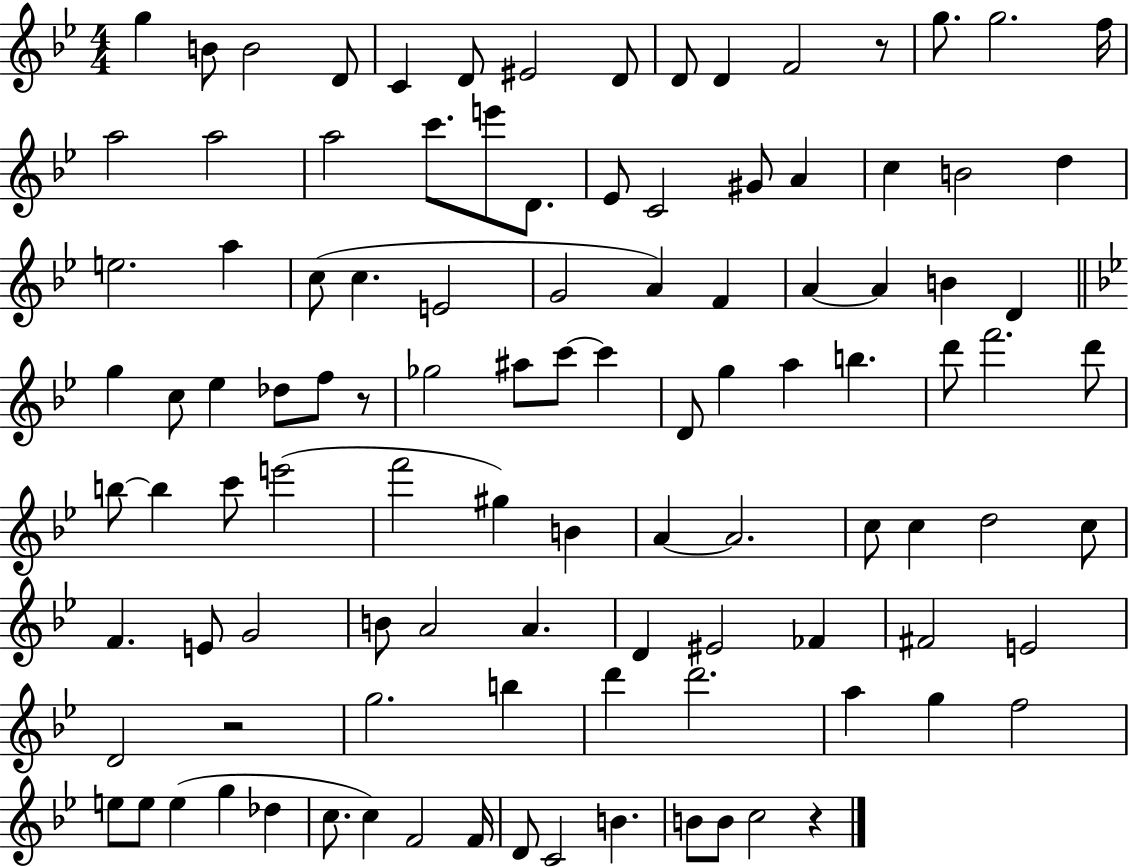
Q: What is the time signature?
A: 4/4